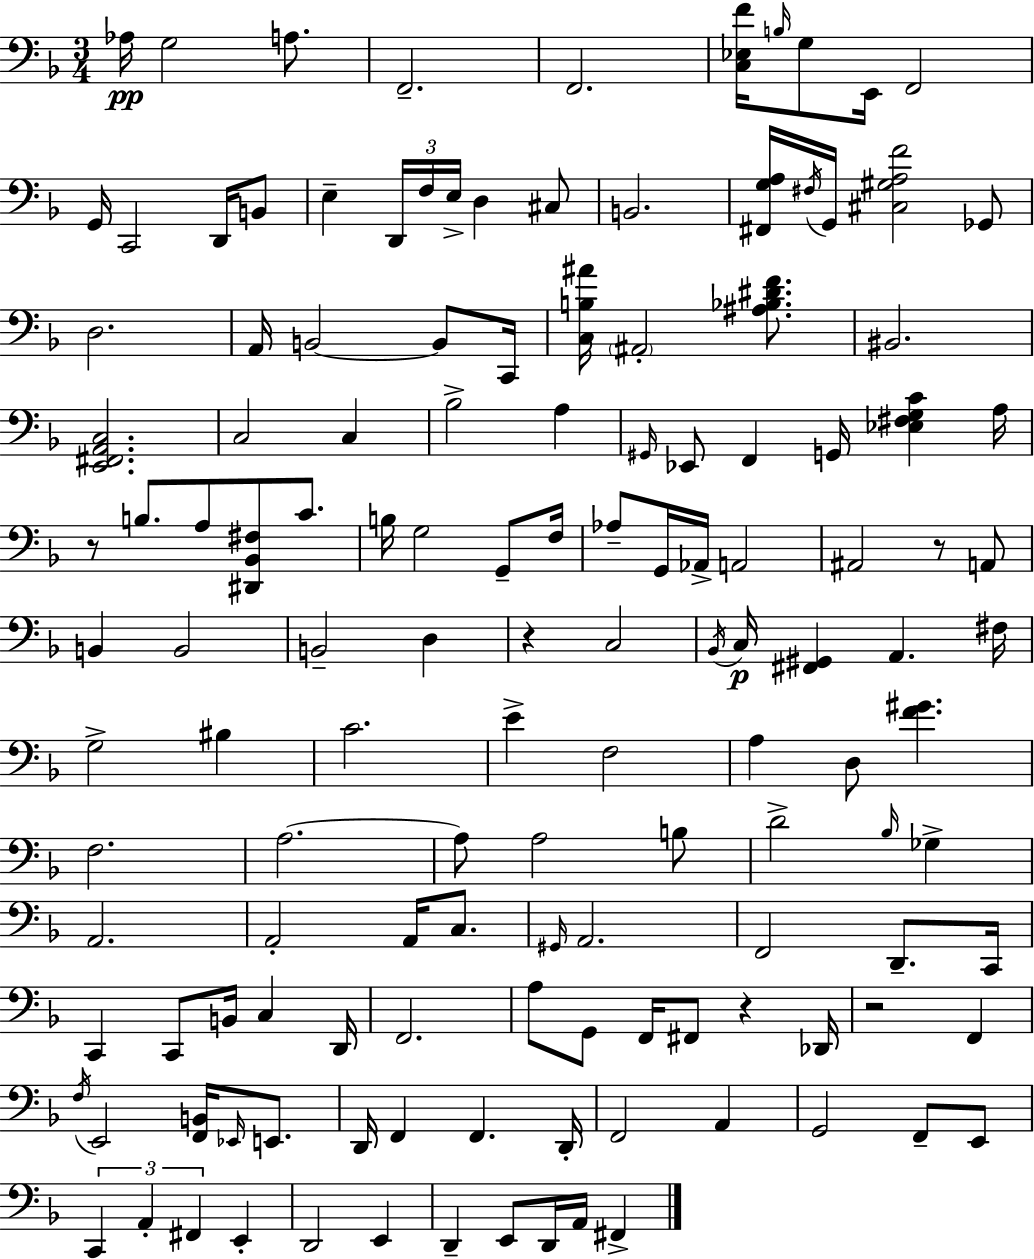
X:1
T:
M:3/4
L:1/8
K:F clef=bass
!pp!_A,/2 G,4 =A,3/2 | !tenuto!F,,6 | F,,6 | [C,_E,F]/2 {=B,/2} G, =E,,/2 F,,4 |
G,,/2 C,,4 D,,/2 =B,, | !tenuto!E,2 (3D,,/2 F,/2 !accent!E,/2 D,2 ^C, | =B,,6 | [^F,,G,A,]/2 {/^F,/2} G,,/2 [^C,^G,A,=F]4 _G,, |
D,6 | A,,/2 =B,,4- =B,, C,,/2 | [C,=B,^A]/2 .^A,,4 [^A,_B,^DF]3/2 | ^B,,6 |
[E,,^F,,A,,C,]6 | C,4 C,2 | !accent!B,4 A,2 | {^G,,/2} _E,, F,,2 =G,,/2 [_E,^F,=G,C]2 A,/2 |
z =B,3/2 A, [^D,,_B,,^F,] C3/2 | =B,/2 G,4 !tenuto!G,, F,/2 | !tenuto!_A, G,,/2 !accent!_A,,/2 =A,,4 | ^A,,4 z =A,, |
=B,,2 =B,,4 | !tenuto!=B,,4 D,2 | z2 C,4 | {/B,,/2} !p!C,/2 [^F,,^G,,]2 A,,3 ^F,/2 |
!accent!G,4 ^B,2 | C6 | !accent!E2 F,4 | A,2 D, [F^G]3 |
F,6 | A,6- | A, A,4 =B, | !accent!D4 {B,/2} !accent!_G,2 |
A,,6 | .A,,4 A,,/2 C,3/2 | {^G,,/2} A,,6 | F,,4 !tenuto!D,,3/2 C,,/2 |
C,,2 C,, =B,,/2 C,2 D,,/2 | F,,6 | A, G,, F,,/2 ^F,, z2 _D,,/2 | z4 F,,2 |
{/F,/2} E,,4 [F,,=B,,]/2 {_E,,/2} =E,,3/2 | D,,/2 F,,2 F,,3 .D,,/2 | F,,4 A,,2 | G,,4 !tenuto!F,, E,, |
(3C,,2 .A,,2 ^F,,2 .E,,2 | D,,4 E,,2 | !tenuto!D,,2 E,, D,,/2 A,,/2 !accent!^F,,2 |]